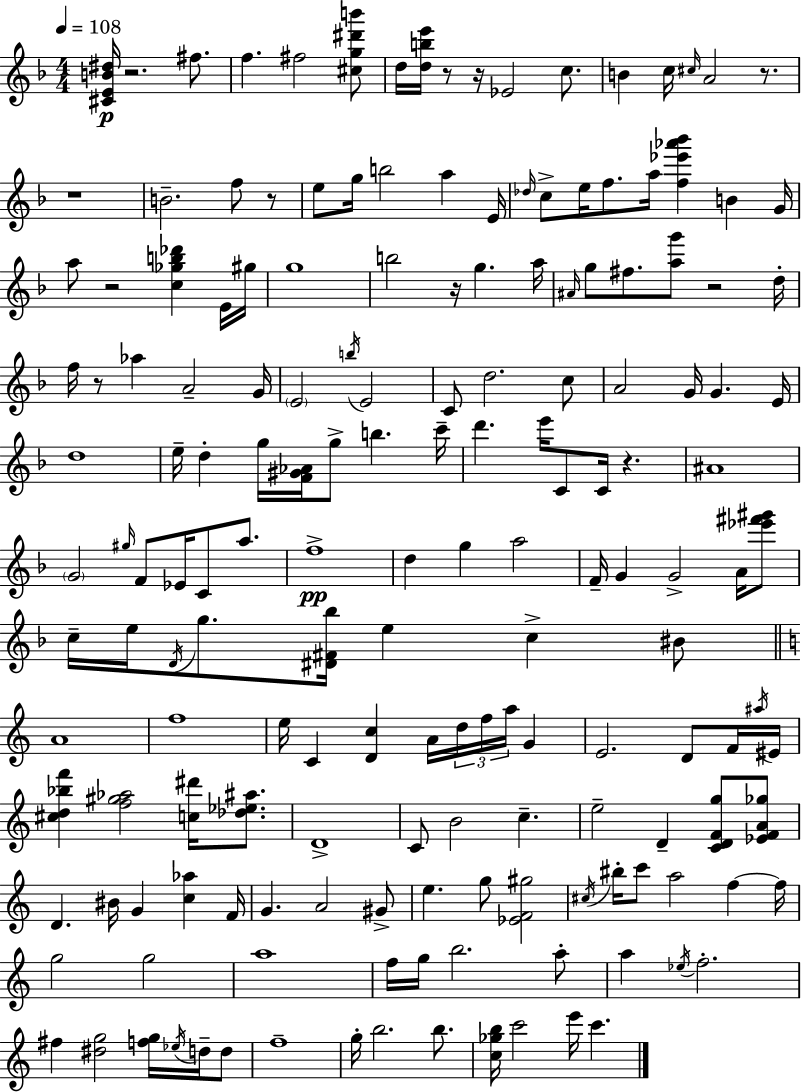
{
  \clef treble
  \numericTimeSignature
  \time 4/4
  \key d \minor
  \tempo 4 = 108
  <cis' e' b' dis''>16\p r2. fis''8. | f''4. fis''2 <cis'' g'' dis''' b'''>8 | d''16 <d'' b'' e'''>16 r8 r16 ees'2 c''8. | b'4 c''16 \grace { cis''16 } a'2 r8. | \break r1 | b'2.-- f''8 r8 | e''8 g''16 b''2 a''4 e'16 | \grace { des''16 } c''8-> e''16 f''8. a''16 <f'' ees''' aes''' bes'''>4 b'4 g'16 | \break a''8 r2 <c'' ges'' b'' des'''>4 e'16 gis''16 | g''1 | b''2 r16 g''4. a''16 | \grace { ais'16 } g''8 fis''8. <a'' g'''>8 r2 d''16-. | \break f''16 r8 aes''4 a'2-- g'16 | \parenthesize e'2 \acciaccatura { b''16 } e'2 | c'8 d''2. c''8 | a'2 g'16 g'4. e'16 | \break d''1 | e''16-- d''4-. g''16 <f' gis' aes'>16 g''8-> b''4. c'''16-- | d'''4. e'''16 c'8 c'16 r4. | ais'1 | \break \parenthesize g'2 \grace { gis''16 } f'8 ees'16 c'8 a''8. | f''1->\pp | d''4 g''4 a''2 | f'16-- g'4 g'2-> a'16 <ees''' fis''' gis'''>8 | \break c''16-- e''16 \acciaccatura { d'16 } g''8. <dis' fis' bes''>16 e''4 c''4-> bis'8 | \bar "||" \break \key a \minor a'1 | f''1 | e''16 c'4 <d' c''>4 a'16 \tuplet 3/2 { d''16 f''16 a''16 } g'4 | e'2. d'8 f'16 \acciaccatura { ais''16 } eis'16 | \break <cis'' d'' bes'' f'''>4 <f'' gis'' aes''>2 <c'' dis'''>16 <des'' ees'' ais''>8. | d'1-> | c'8 b'2 c''4.-- | e''2-- d'4-- <c' d' f' g''>8 <ees' f' a' ges''>8 | \break d'4. bis'16 g'4 <c'' aes''>4 f'16 | g'4. a'2 gis'8-> | e''4. g''8 <ees' f' gis''>2 | \acciaccatura { cis''16 } bis''16-. c'''8 a''2 f''4~ f''16 | \break g''2 g''2 | a''1 | f''16 g''16 b''2. a''8-. | a''4 \acciaccatura { ees''16 } f''2.-. | \break fis''4 <dis'' g''>2 <f'' g''>16 \acciaccatura { ees''16 } d''16-- d''8 | f''1-- | g''16-. b''2. b''8. | <c'' ges'' b''>16 c'''2 e'''16 c'''4. | \break \bar "|."
}